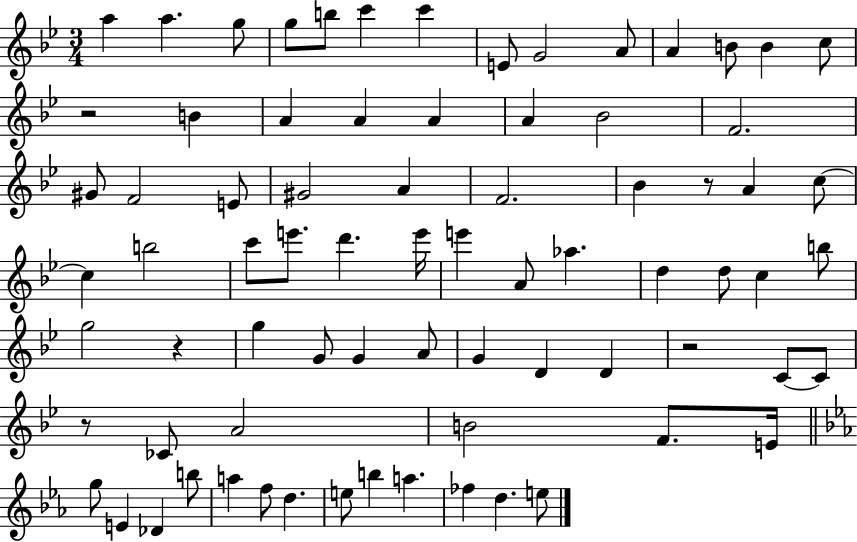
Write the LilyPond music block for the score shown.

{
  \clef treble
  \numericTimeSignature
  \time 3/4
  \key bes \major
  a''4 a''4. g''8 | g''8 b''8 c'''4 c'''4 | e'8 g'2 a'8 | a'4 b'8 b'4 c''8 | \break r2 b'4 | a'4 a'4 a'4 | a'4 bes'2 | f'2. | \break gis'8 f'2 e'8 | gis'2 a'4 | f'2. | bes'4 r8 a'4 c''8~ | \break c''4 b''2 | c'''8 e'''8. d'''4. e'''16 | e'''4 a'8 aes''4. | d''4 d''8 c''4 b''8 | \break g''2 r4 | g''4 g'8 g'4 a'8 | g'4 d'4 d'4 | r2 c'8~ c'8 | \break r8 ces'8 a'2 | b'2 f'8. e'16 | \bar "||" \break \key ees \major g''8 e'4 des'4 b''8 | a''4 f''8 d''4. | e''8 b''4 a''4. | fes''4 d''4. e''8 | \break \bar "|."
}